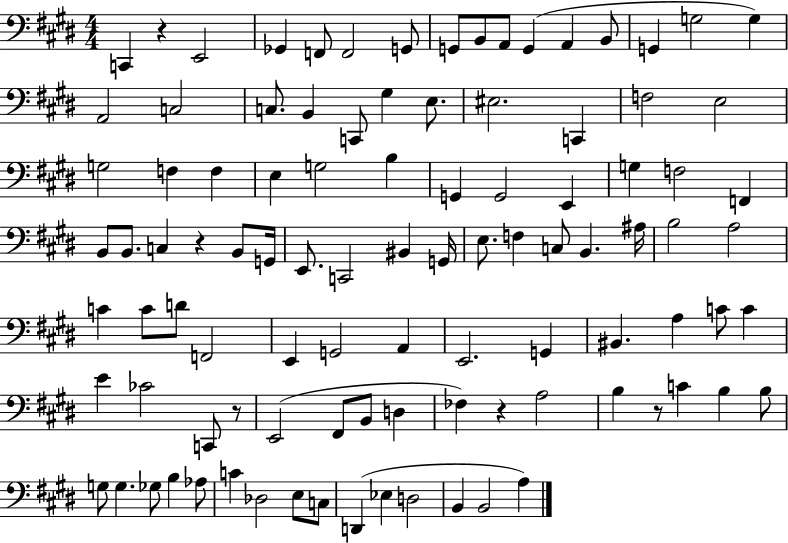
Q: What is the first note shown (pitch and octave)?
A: C2